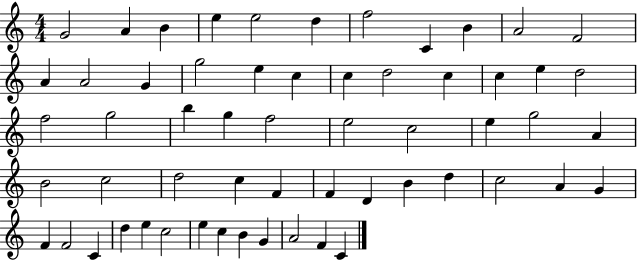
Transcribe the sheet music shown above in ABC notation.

X:1
T:
M:4/4
L:1/8
K:C
G4 A2 B2 | e2 e4 d2 | f4 C2 B2 | A4 F4 |
A2 A4 G2 | g4 e2 c2 | c2 d4 c2 | c2 e2 d4 |
f4 g4 | b2 g2 f4 | e4 c4 | e2 g4 A2 |
B4 c4 | d4 c2 F2 | F2 D2 B2 d2 | c4 A2 G2 |
F2 F4 C2 | d2 e2 c4 | e2 c2 B2 G2 | A4 F2 C2 |]